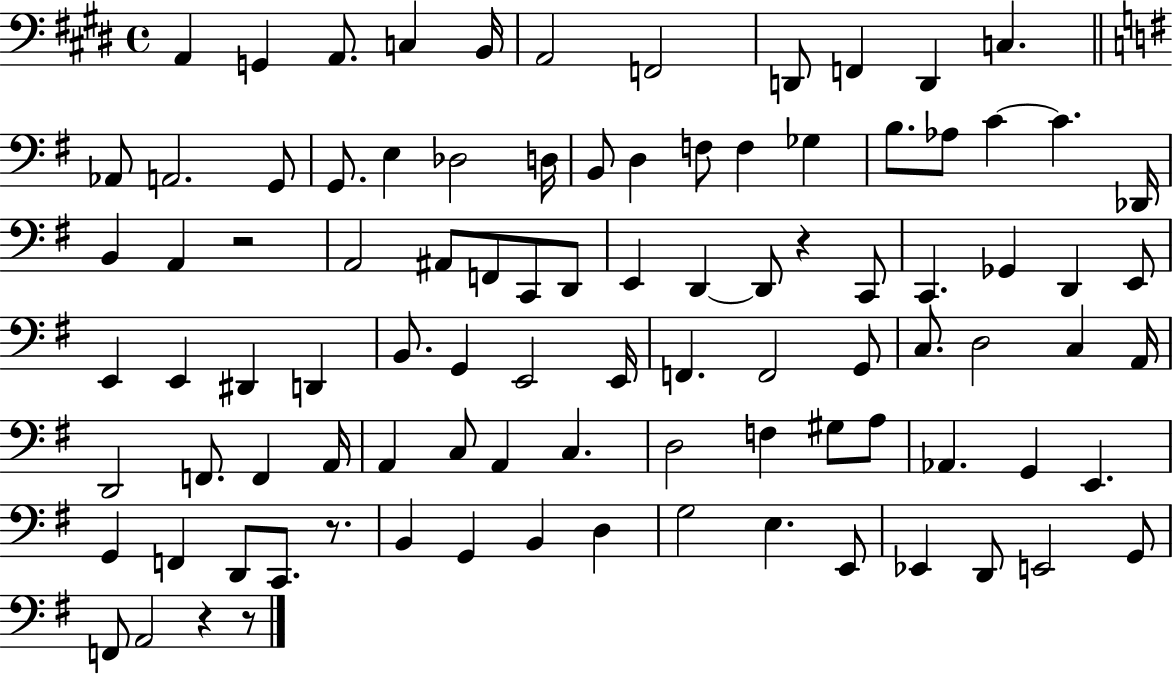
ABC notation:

X:1
T:
M:C
L:1/8
K:E clef=bass
A,,2 =G,,2 A,,3/2 =C,2 B,,/2 | A,,4 =F,,4 | =D,, =F,,2 =D,,2 =C,3 ||
K:Em clef=bass
_A,, =A,,6 G,, | G,,3/2 E,2 _D,4 =D,/2 | B,, D,2 =F, =F,2 _G,2 | B,3/2 _A, C2- C3 _D,,/2 |
B,,2 A,,2 z4 | A,,4 ^A,, =F,, C,, D,, | E,,2 D,,2- D,, z2 C,, | C,,3 _G,,2 D,,2 E,, |
E,,2 E,,2 ^D,,2 =D,,2 | B,,3/2 G,,2 E,,4 E,,/2 | =F,,3 =F,,4 G,, | C,3/2 D,4 C,2 A,,/2 |
D,,4 =F,,3/2 =F,,2 A,,/2 | A,,2 C, A,,2 C,3 | D,4 =F,2 ^G, A, | _A,,3 G,,2 E,,3 |
G,,2 =F,,2 D,, C,,3/2 z3/2 | B,,2 G,,2 B,,2 D,2 | G,4 E,3 E,, | _E,,2 D,, =E,,4 G,, |
=F,, A,,4 z2 z |]